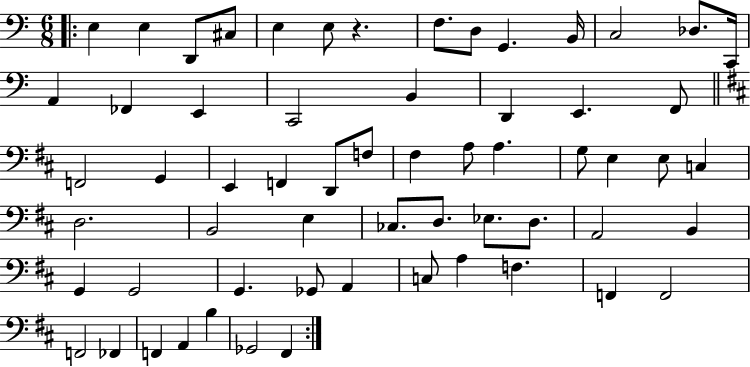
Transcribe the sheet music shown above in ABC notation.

X:1
T:
M:6/8
L:1/8
K:C clef=bass
|: E,2 E,2 D,, ^C, | E,2 E, z3 | F,3/2 D, G,,3 B,,/2 | C,4 _D,3/2 C,,/2 |
A,,2 _F,,2 E,,2 | C,,4 B,,2 | D,,2 E,,3 F,, ||
K:D clef=bass
=F,,4 G,,2 | E,,2 =F,,2 D,, =F, | F,2 A, A,3 | G, E,2 E, =C,2 |
D,6 | B,,4 E,2 | _C,3/2 D,3/2 _E,3/2 D,3/2 | A,,4 B,,2 |
G,,2 G,,4 | G,,3 _G,, A,,2 | =C, A,2 =F,3 | =F,,2 =F,,4 |
=F,,4 _F,,2 | =F,,2 A,,2 B,2 | _G,,4 F,,2 :|